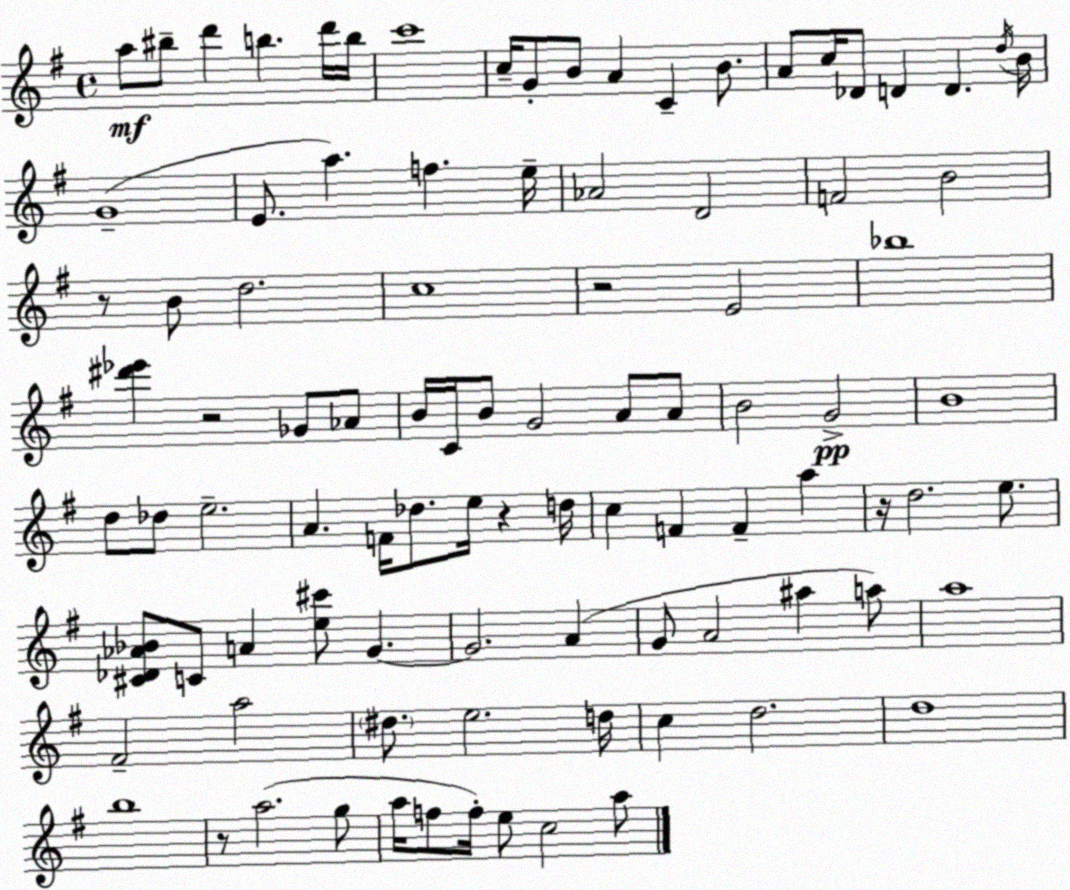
X:1
T:
M:C
L:1/8
K:Em
!mf!a !tenuto!^b d'2 =b3 d'/2 =b/2 | c'8 | !tenuto!c/2 .G B A2 !tenuto!C2 B3/2 | A c/2 _D =D2 =D3 {/=d/2} B/2 |
(!tenuto!G8 | E3/2 a3) =f3 !tenuto!e/2 | _A4 D4 | =F4 B4 |
z B d6 | c8 | z4 E4 | _b8 |
[^d'_e']2 z4 _G _A | B/2 C/2 B G4 A A | B4 !pp!!accent!G4 | B8 |
d _d !tenuto!e6 | A3 =F/2 _d3/2 e/2 z2 =d/2 | c2 =F2 !tenuto!=F2 a2 | z/2 d6 e3/2 |
[^C_D_A_B] =C =A2 [e^c'] G3- | G6 (A2 | G A4 ^a2 =a) | a8 |
!tenuto!F4 a4 | ^d3/2 e6 =d/2 | c2 d6 | d8 |
b8 | z (a6 g | a/2 =f .=f/2) e c4 a |]